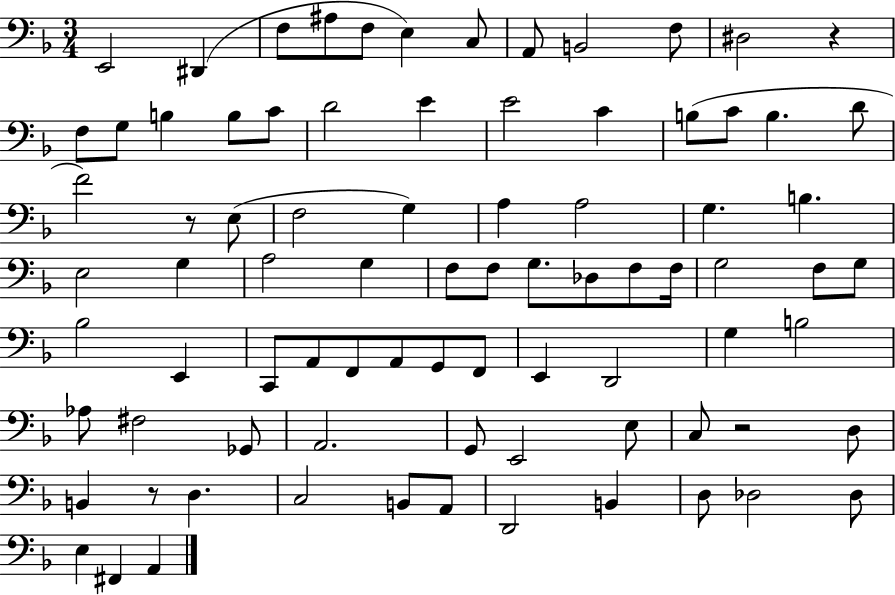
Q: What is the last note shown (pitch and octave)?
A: A2